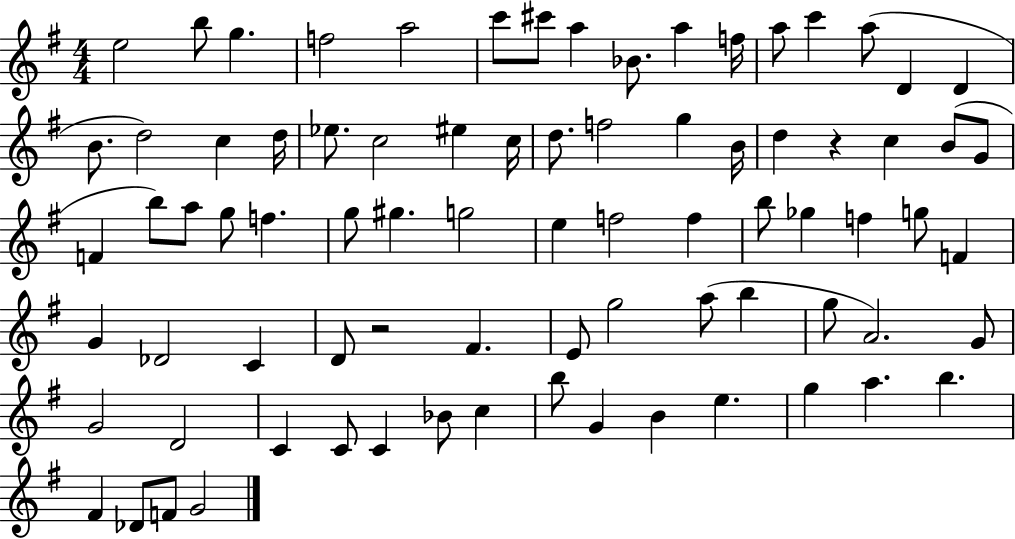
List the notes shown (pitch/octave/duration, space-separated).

E5/h B5/e G5/q. F5/h A5/h C6/e C#6/e A5/q Bb4/e. A5/q F5/s A5/e C6/q A5/e D4/q D4/q B4/e. D5/h C5/q D5/s Eb5/e. C5/h E#5/q C5/s D5/e. F5/h G5/q B4/s D5/q R/q C5/q B4/e G4/e F4/q B5/e A5/e G5/e F5/q. G5/e G#5/q. G5/h E5/q F5/h F5/q B5/e Gb5/q F5/q G5/e F4/q G4/q Db4/h C4/q D4/e R/h F#4/q. E4/e G5/h A5/e B5/q G5/e A4/h. G4/e G4/h D4/h C4/q C4/e C4/q Bb4/e C5/q B5/e G4/q B4/q E5/q. G5/q A5/q. B5/q. F#4/q Db4/e F4/e G4/h